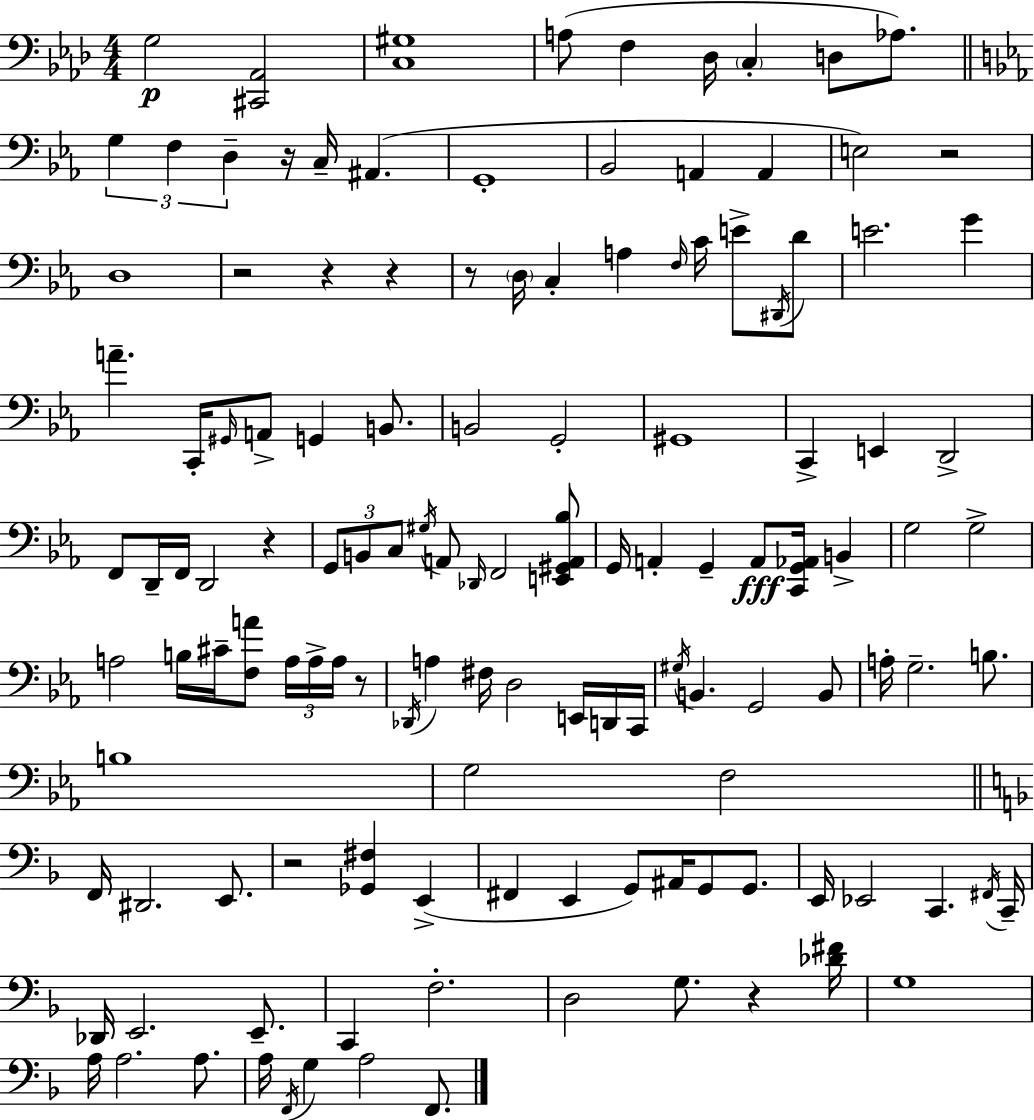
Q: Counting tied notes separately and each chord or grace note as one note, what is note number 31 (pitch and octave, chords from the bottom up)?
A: A4